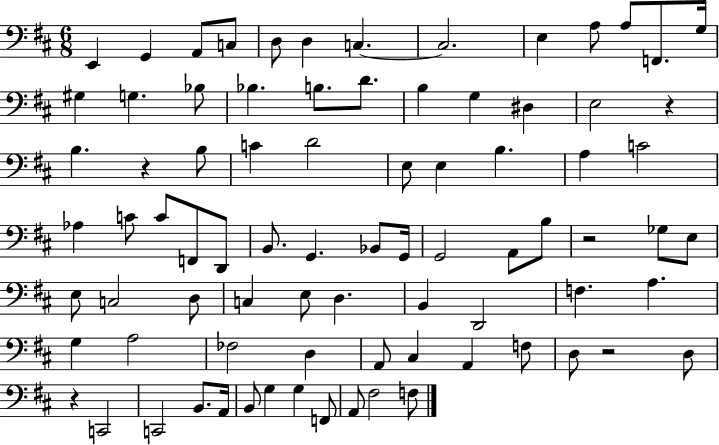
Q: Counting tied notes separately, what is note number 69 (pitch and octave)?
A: B2